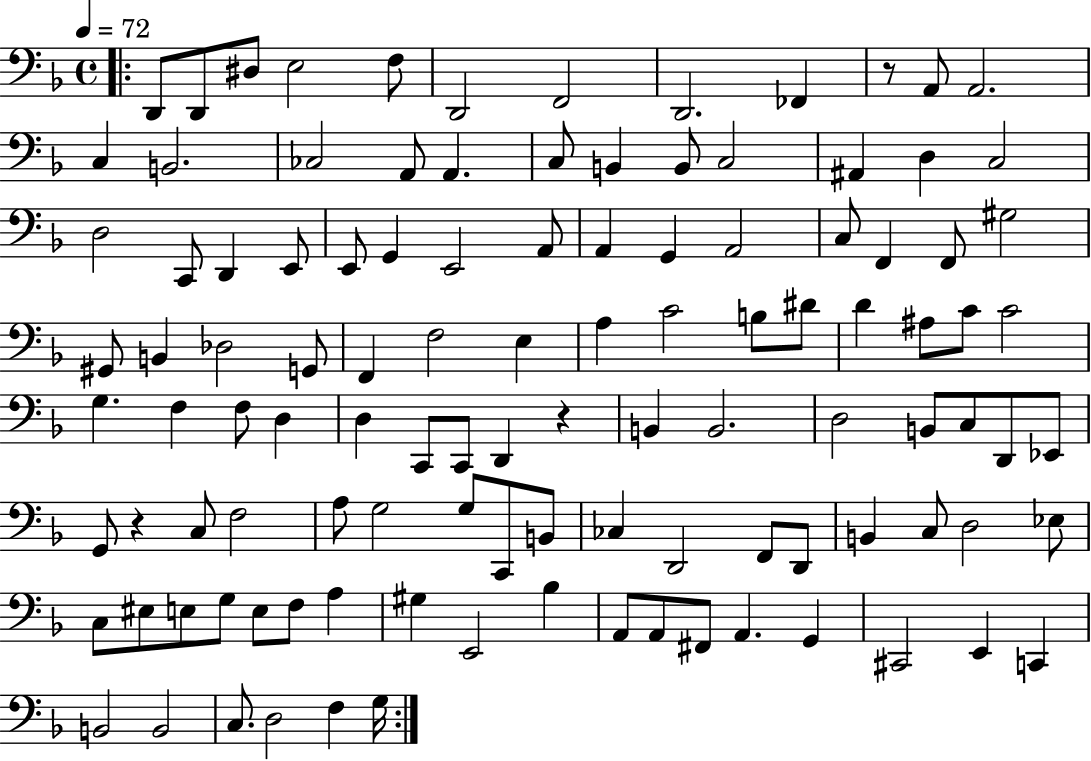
{
  \clef bass
  \time 4/4
  \defaultTimeSignature
  \key f \major
  \tempo 4 = 72
  \repeat volta 2 { \bar ".|:" d,8 d,8 dis8 e2 f8 | d,2 f,2 | d,2. fes,4 | r8 a,8 a,2. | \break c4 b,2. | ces2 a,8 a,4. | c8 b,4 b,8 c2 | ais,4 d4 c2 | \break d2 c,8 d,4 e,8 | e,8 g,4 e,2 a,8 | a,4 g,4 a,2 | c8 f,4 f,8 gis2 | \break gis,8 b,4 des2 g,8 | f,4 f2 e4 | a4 c'2 b8 dis'8 | d'4 ais8 c'8 c'2 | \break g4. f4 f8 d4 | d4 c,8 c,8 d,4 r4 | b,4 b,2. | d2 b,8 c8 d,8 ees,8 | \break g,8 r4 c8 f2 | a8 g2 g8 c,8 b,8 | ces4 d,2 f,8 d,8 | b,4 c8 d2 ees8 | \break c8 eis8 e8 g8 e8 f8 a4 | gis4 e,2 bes4 | a,8 a,8 fis,8 a,4. g,4 | cis,2 e,4 c,4 | \break b,2 b,2 | c8. d2 f4 g16 | }
}